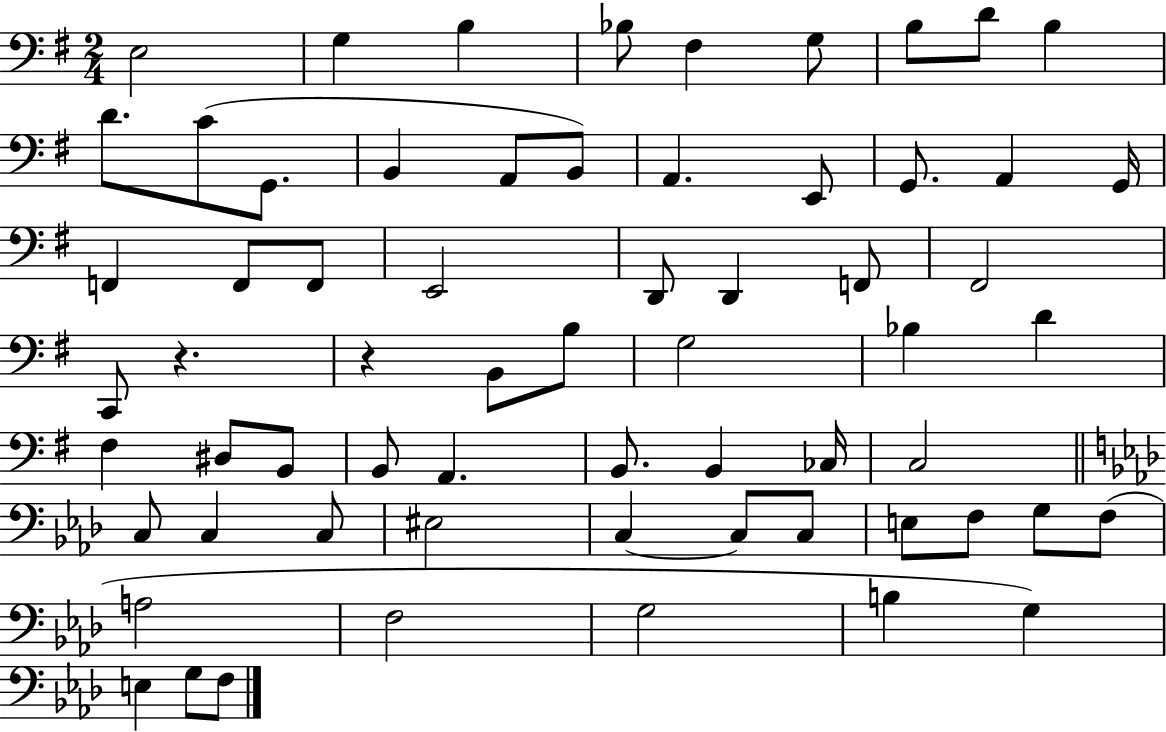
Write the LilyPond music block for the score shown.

{
  \clef bass
  \numericTimeSignature
  \time 2/4
  \key g \major
  e2 | g4 b4 | bes8 fis4 g8 | b8 d'8 b4 | \break d'8. c'8( g,8. | b,4 a,8 b,8) | a,4. e,8 | g,8. a,4 g,16 | \break f,4 f,8 f,8 | e,2 | d,8 d,4 f,8 | fis,2 | \break c,8 r4. | r4 b,8 b8 | g2 | bes4 d'4 | \break fis4 dis8 b,8 | b,8 a,4. | b,8. b,4 ces16 | c2 | \break \bar "||" \break \key aes \major c8 c4 c8 | eis2 | c4~ c8 c8 | e8 f8 g8 f8( | \break a2 | f2 | g2 | b4 g4) | \break e4 g8 f8 | \bar "|."
}